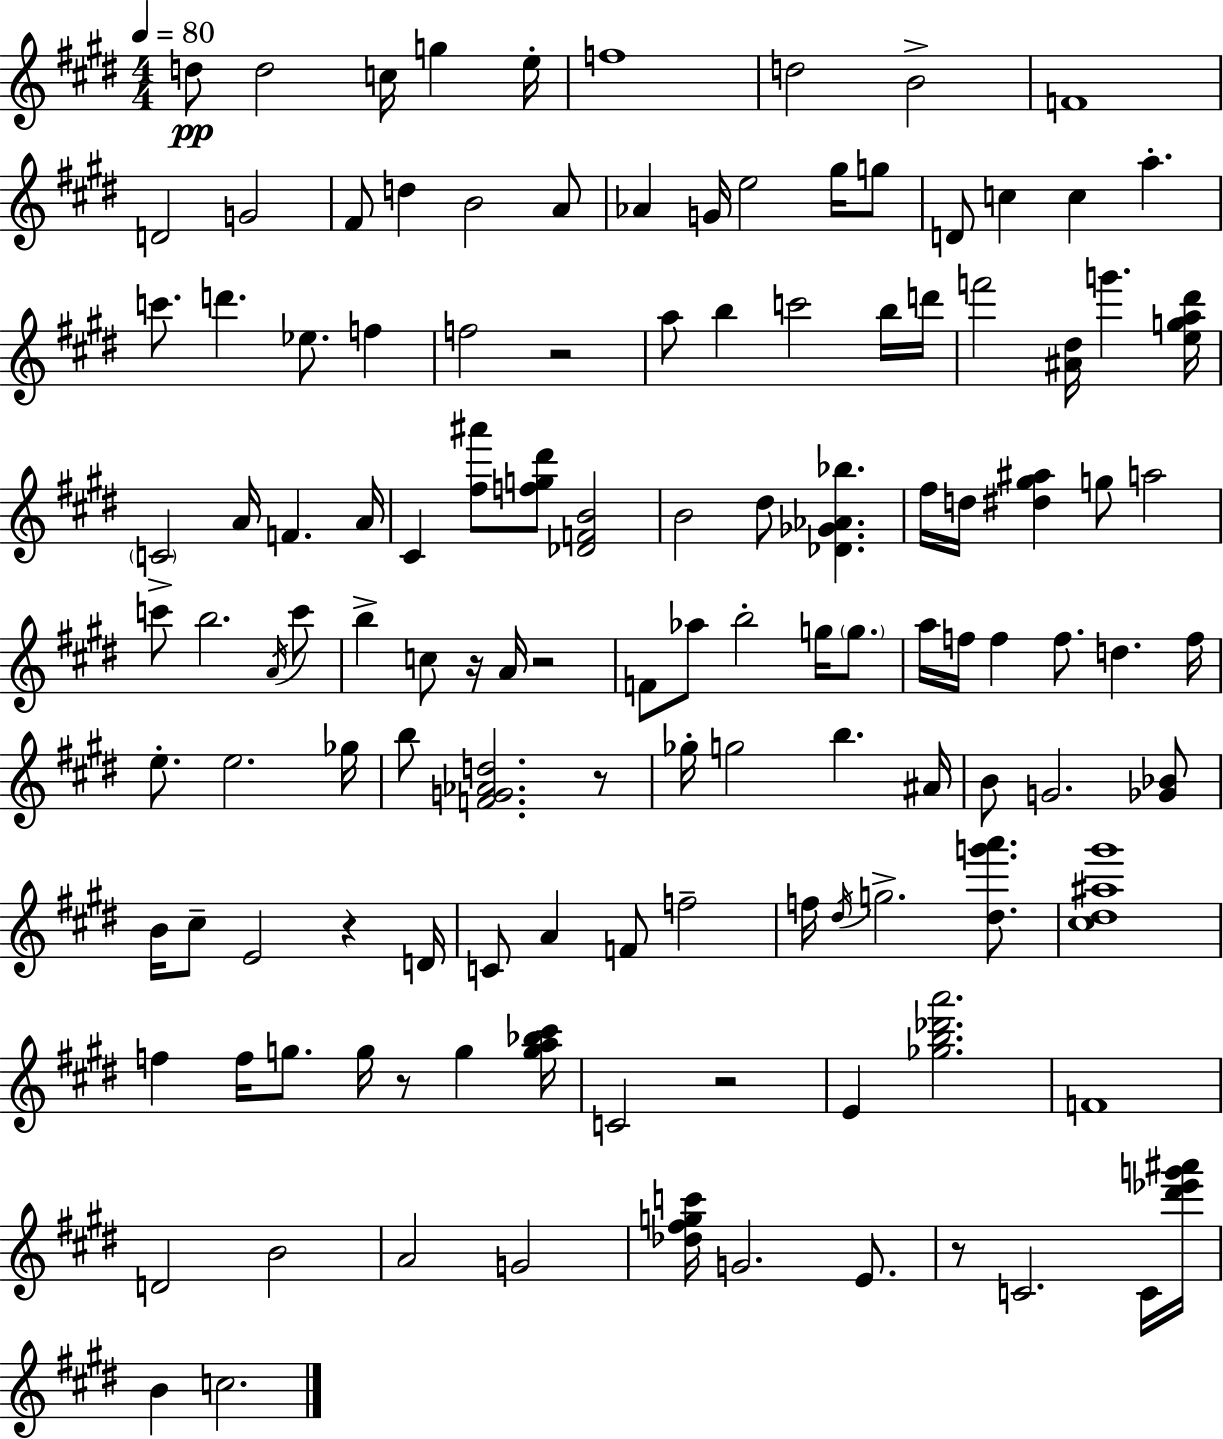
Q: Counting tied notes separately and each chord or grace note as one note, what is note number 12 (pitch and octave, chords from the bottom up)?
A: F#4